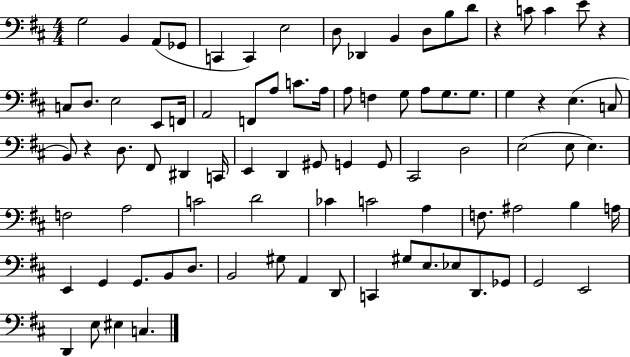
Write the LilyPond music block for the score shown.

{
  \clef bass
  \numericTimeSignature
  \time 4/4
  \key d \major
  g2 b,4 a,8( ges,8 | c,4 c,4) e2 | d8 des,4 b,4 d8 b8 d'8 | r4 c'8 c'4 e'8 r4 | \break c8 d8. e2 e,8 f,16 | a,2 f,8 a8 c'8. a16 | a8 f4 g8 a8 g8. g8. | g4 r4 e4.( c8 | \break b,8) r4 d8. fis,8 dis,4 c,16 | e,4 d,4 gis,8 g,4 g,8 | cis,2 d2 | e2( e8 e4.) | \break f2 a2 | c'2 d'2 | ces'4 c'2 a4 | f8. ais2 b4 a16 | \break e,4 g,4 g,8. b,8 d8. | b,2 gis8 a,4 d,8 | c,4 gis8 e8. ees8 d,8. ges,8 | g,2 e,2 | \break d,4 e8 eis4 c4. | \bar "|."
}